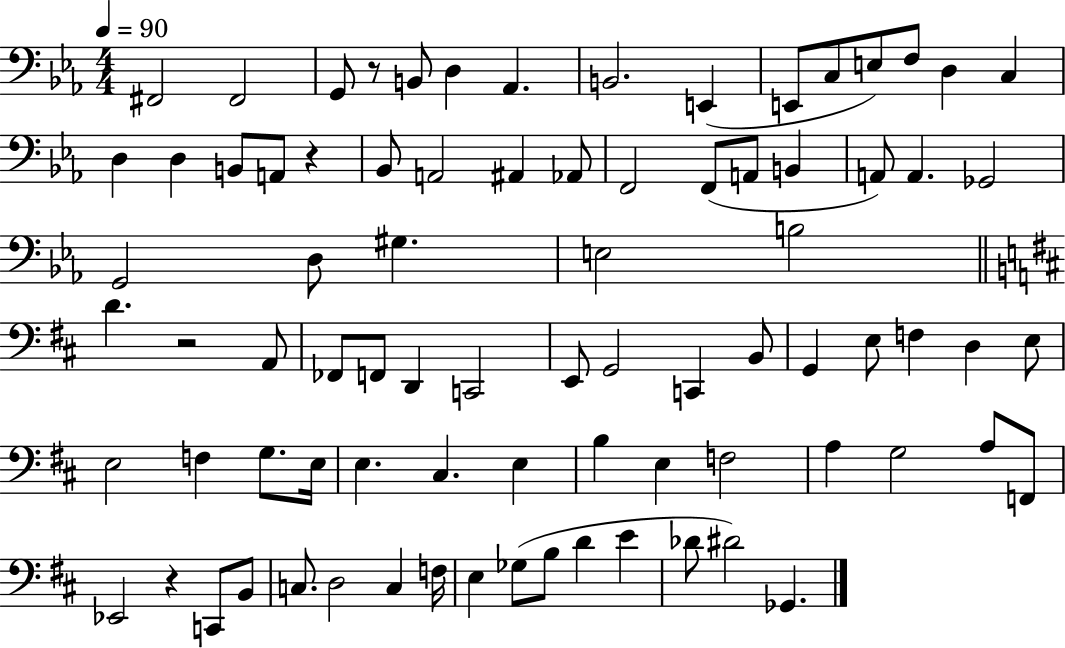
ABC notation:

X:1
T:
M:4/4
L:1/8
Q:1/4=90
K:Eb clef=bass
^F,,4 ^F,,4 | G,, z =B,, D,2 A,,3 | =B,,6 (=E,,2 | =E,, C, =E,) F, D,2 C,2 |
D,2 D,2 =B,, =A,, z2 | B,, =A,,4 ^A,,2 _A,, | F,,4 (F,, =A,, =B,,2 | =A,,) =A,,3 _G,,4 |
G,,4 D, ^G,3 | =E,4 =B,4 ||
K:D clef=bass
D3 z4 A,, | _F,, =F,, D,,2 =C,,4 | E,, G,,4 =C,,2 B,, | G,,2 E, =F,2 D,2 E, |
E,4 =F,2 G,3/2 E,/2 | E,3 C,3 E,2 | B,2 E,2 =F,4 | A,2 G,4 A, =F,, |
_E,,4 z2 =C,, B,, | =C,3/2 D,4 =C,2 =F,/2 | E,2 (_G, B, D2 E2 | _D ^D4) _G,,3 |]